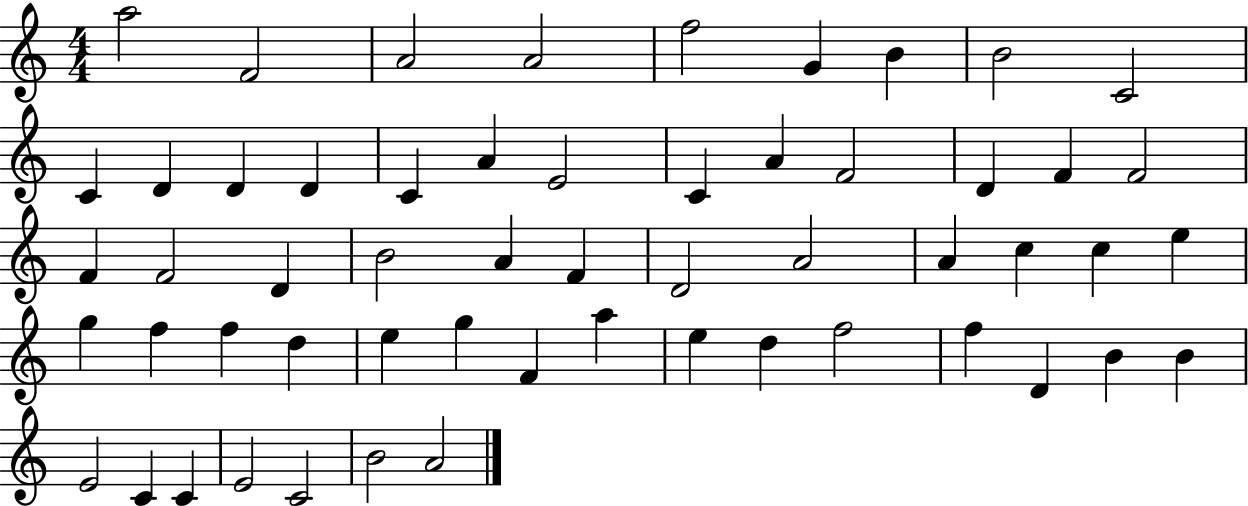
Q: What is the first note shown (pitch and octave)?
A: A5